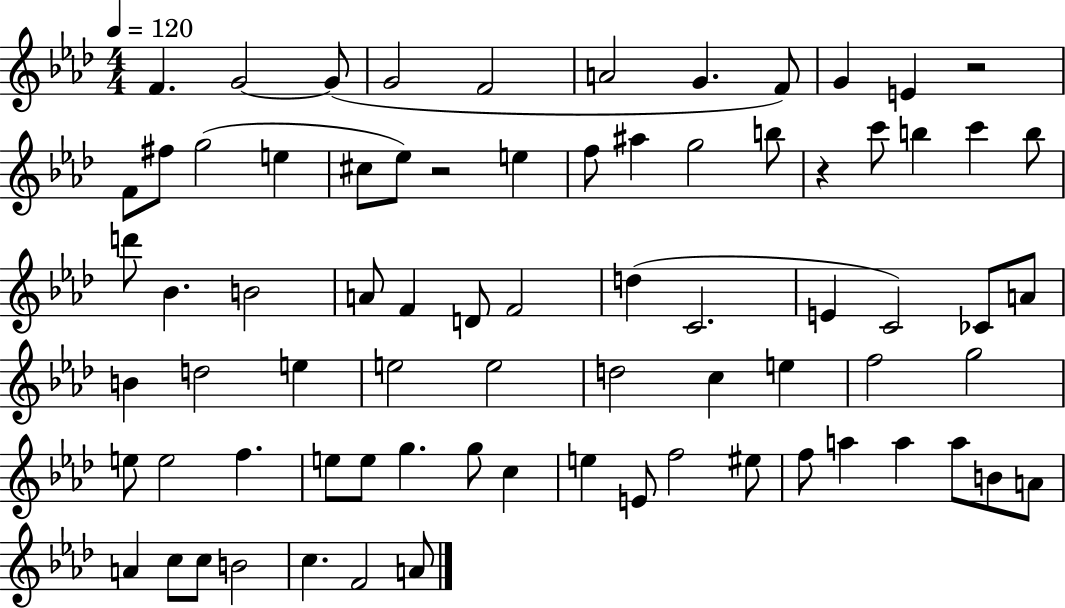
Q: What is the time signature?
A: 4/4